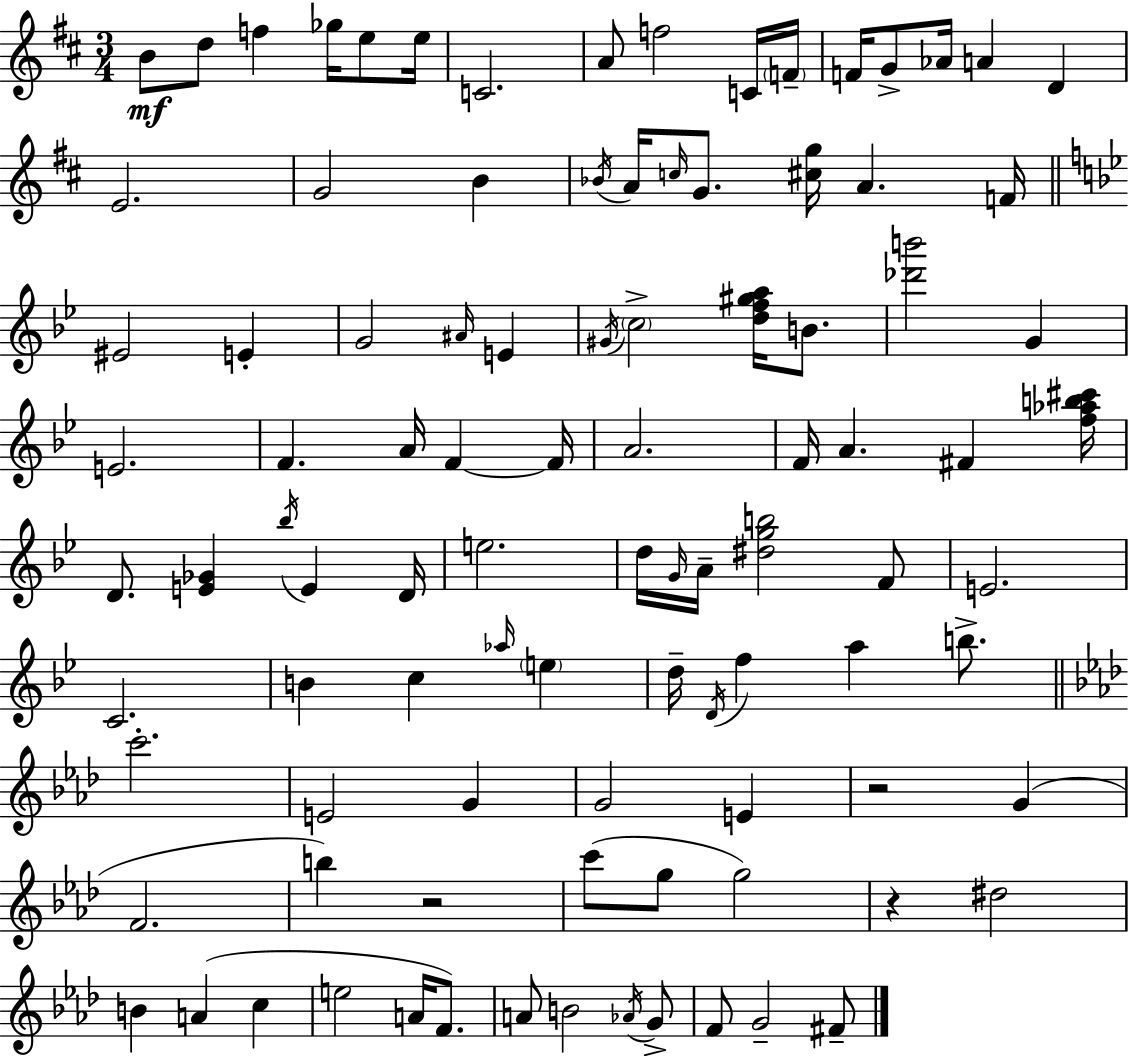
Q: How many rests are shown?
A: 3